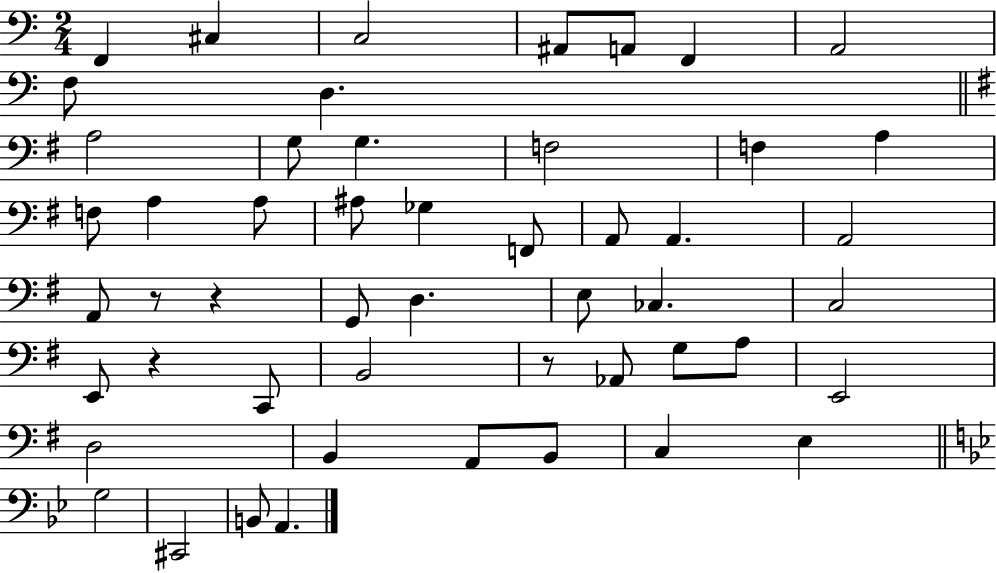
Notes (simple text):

F2/q C#3/q C3/h A#2/e A2/e F2/q A2/h F3/e D3/q. A3/h G3/e G3/q. F3/h F3/q A3/q F3/e A3/q A3/e A#3/e Gb3/q F2/e A2/e A2/q. A2/h A2/e R/e R/q G2/e D3/q. E3/e Cb3/q. C3/h E2/e R/q C2/e B2/h R/e Ab2/e G3/e A3/e E2/h D3/h B2/q A2/e B2/e C3/q E3/q G3/h C#2/h B2/e A2/q.